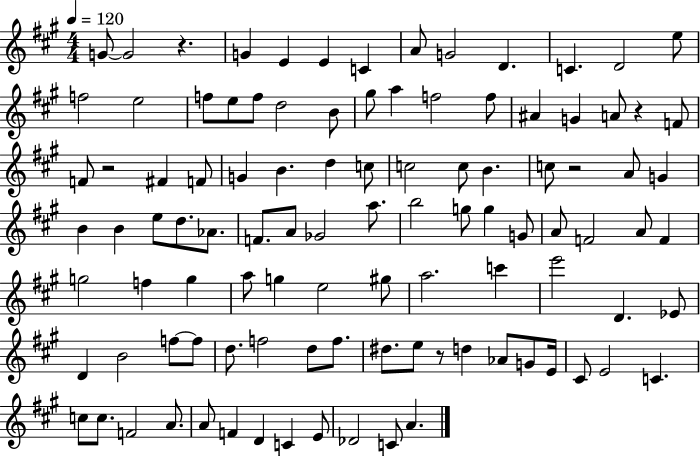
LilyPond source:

{
  \clef treble
  \numericTimeSignature
  \time 4/4
  \key a \major
  \tempo 4 = 120
  g'8~ g'2 r4. | g'4 e'4 e'4 c'4 | a'8 g'2 d'4. | c'4. d'2 e''8 | \break f''2 e''2 | f''8 e''8 f''8 d''2 b'8 | gis''8 a''4 f''2 f''8 | ais'4 g'4 a'8 r4 f'8 | \break f'8 r2 fis'4 f'8 | g'4 b'4. d''4 c''8 | c''2 c''8 b'4. | c''8 r2 a'8 g'4 | \break b'4 b'4 e''8 d''8. aes'8. | f'8. a'8 ges'2 a''8. | b''2 g''8 g''4 g'8 | a'8 f'2 a'8 f'4 | \break g''2 f''4 g''4 | a''8 g''4 e''2 gis''8 | a''2. c'''4 | e'''2 d'4. ees'8 | \break d'4 b'2 f''8~ f''8 | d''8. f''2 d''8 f''8. | dis''8. e''8 r8 d''4 aes'8 g'8 e'16 | cis'8 e'2 c'4. | \break c''8 c''8. f'2 a'8. | a'8 f'4 d'4 c'4 e'8 | des'2 c'8 a'4. | \bar "|."
}